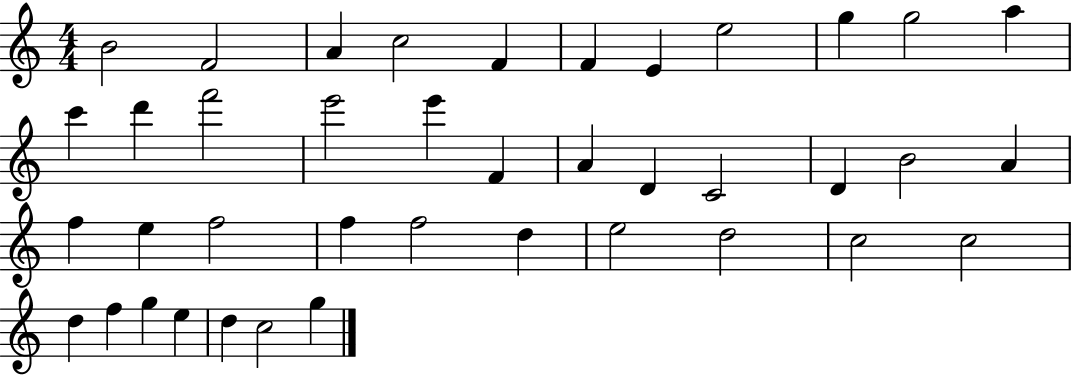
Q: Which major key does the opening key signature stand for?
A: C major